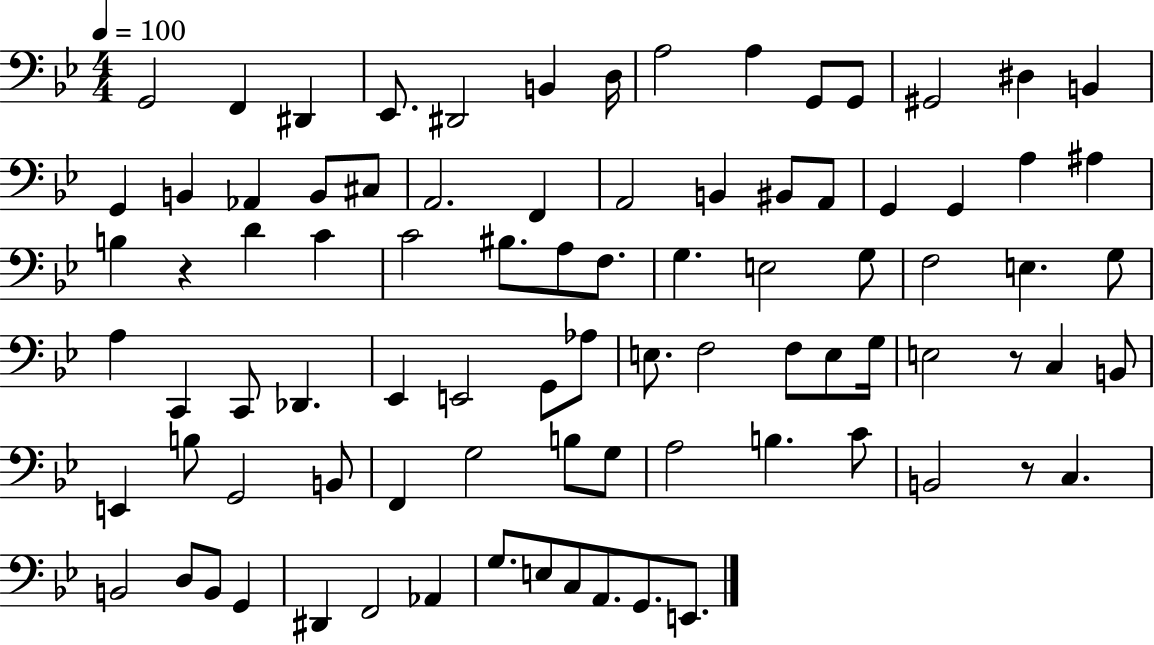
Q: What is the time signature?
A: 4/4